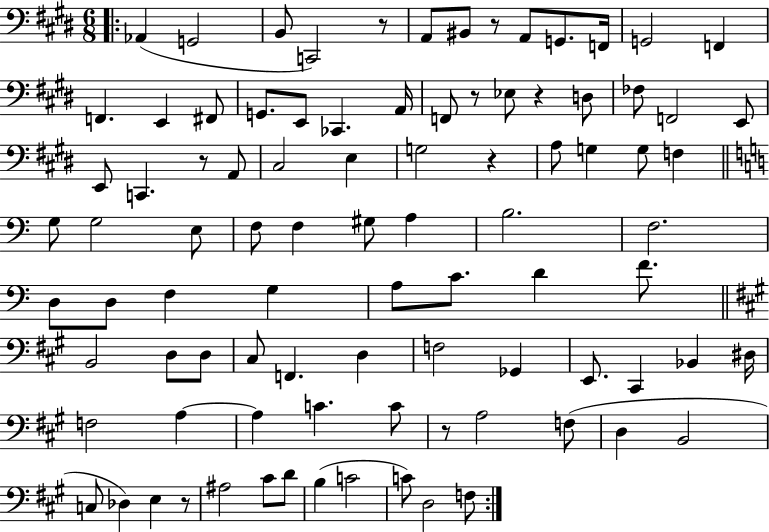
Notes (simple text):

Ab2/q G2/h B2/e C2/h R/e A2/e B#2/e R/e A2/e G2/e. F2/s G2/h F2/q F2/q. E2/q F#2/e G2/e. E2/e Cb2/q. A2/s F2/e R/e Eb3/e R/q D3/e Fb3/e F2/h E2/e E2/e C2/q. R/e A2/e C#3/h E3/q G3/h R/q A3/e G3/q G3/e F3/q G3/e G3/h E3/e F3/e F3/q G#3/e A3/q B3/h. F3/h. D3/e D3/e F3/q G3/q A3/e C4/e. D4/q F4/e. B2/h D3/e D3/e C#3/e F2/q. D3/q F3/h Gb2/q E2/e. C#2/q Bb2/q D#3/s F3/h A3/q A3/q C4/q. C4/e R/e A3/h F3/e D3/q B2/h C3/e Db3/q E3/q R/e A#3/h C#4/e D4/e B3/q C4/h C4/e D3/h F3/e